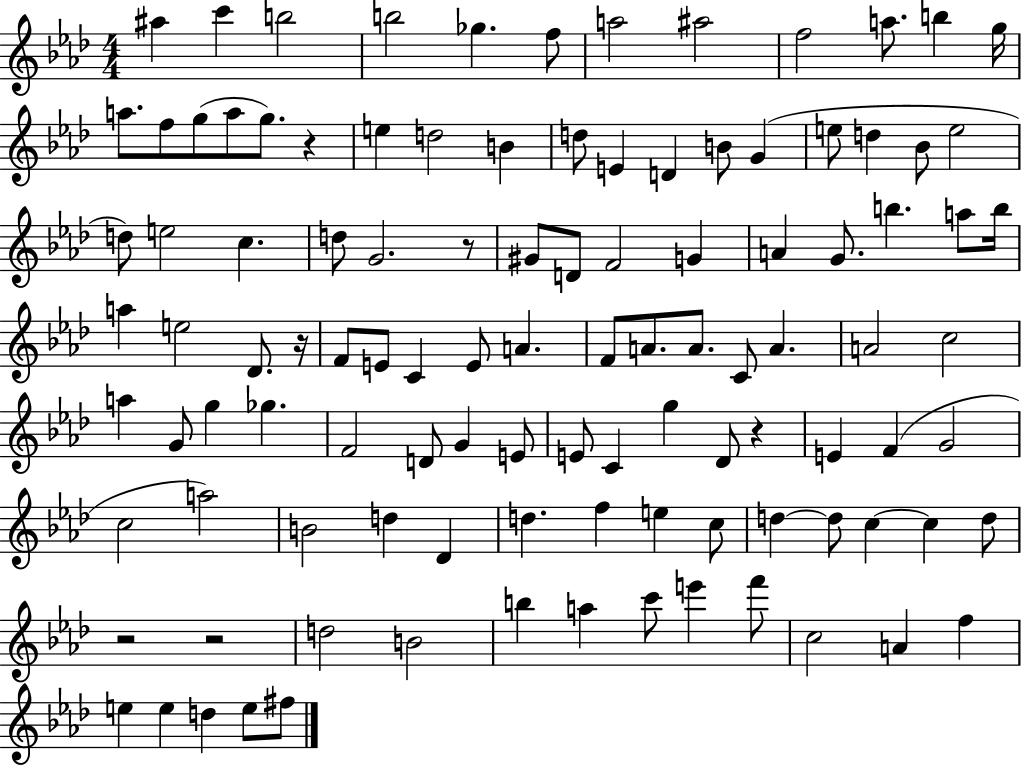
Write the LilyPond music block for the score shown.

{
  \clef treble
  \numericTimeSignature
  \time 4/4
  \key aes \major
  ais''4 c'''4 b''2 | b''2 ges''4. f''8 | a''2 ais''2 | f''2 a''8. b''4 g''16 | \break a''8. f''8 g''8( a''8 g''8.) r4 | e''4 d''2 b'4 | d''8 e'4 d'4 b'8 g'4( | e''8 d''4 bes'8 e''2 | \break d''8) e''2 c''4. | d''8 g'2. r8 | gis'8 d'8 f'2 g'4 | a'4 g'8. b''4. a''8 b''16 | \break a''4 e''2 des'8. r16 | f'8 e'8 c'4 e'8 a'4. | f'8 a'8. a'8. c'8 a'4. | a'2 c''2 | \break a''4 g'8 g''4 ges''4. | f'2 d'8 g'4 e'8 | e'8 c'4 g''4 des'8 r4 | e'4 f'4( g'2 | \break c''2 a''2) | b'2 d''4 des'4 | d''4. f''4 e''4 c''8 | d''4~ d''8 c''4~ c''4 d''8 | \break r2 r2 | d''2 b'2 | b''4 a''4 c'''8 e'''4 f'''8 | c''2 a'4 f''4 | \break e''4 e''4 d''4 e''8 fis''8 | \bar "|."
}